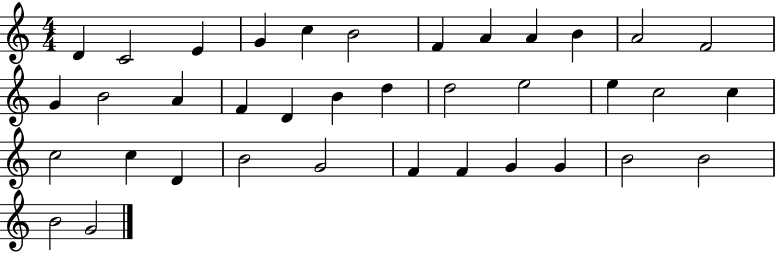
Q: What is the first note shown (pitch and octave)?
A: D4